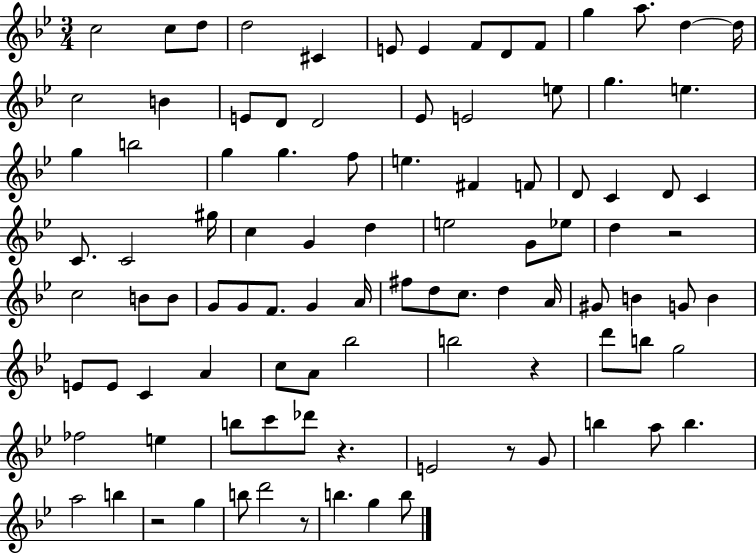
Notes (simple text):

C5/h C5/e D5/e D5/h C#4/q E4/e E4/q F4/e D4/e F4/e G5/q A5/e. D5/q D5/s C5/h B4/q E4/e D4/e D4/h Eb4/e E4/h E5/e G5/q. E5/q. G5/q B5/h G5/q G5/q. F5/e E5/q. F#4/q F4/e D4/e C4/q D4/e C4/q C4/e. C4/h G#5/s C5/q G4/q D5/q E5/h G4/e Eb5/e D5/q R/h C5/h B4/e B4/e G4/e G4/e F4/e. G4/q A4/s F#5/e D5/e C5/e. D5/q A4/s G#4/e B4/q G4/e B4/q E4/e E4/e C4/q A4/q C5/e A4/e Bb5/h B5/h R/q D6/e B5/e G5/h Fb5/h E5/q B5/e C6/e Db6/e R/q. E4/h R/e G4/e B5/q A5/e B5/q. A5/h B5/q R/h G5/q B5/e D6/h R/e B5/q. G5/q B5/e